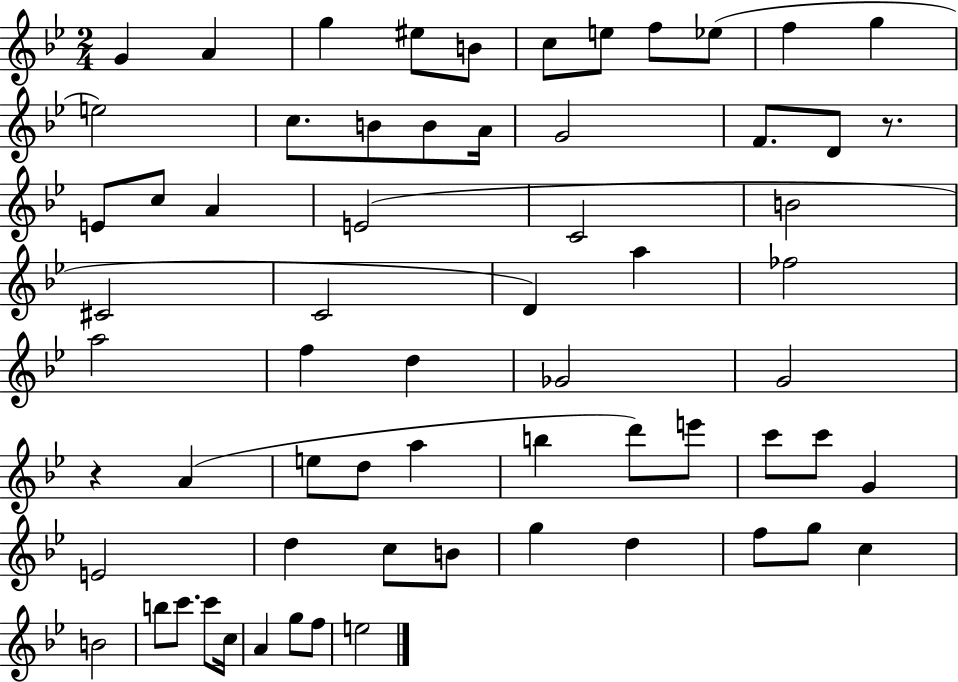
{
  \clef treble
  \numericTimeSignature
  \time 2/4
  \key bes \major
  g'4 a'4 | g''4 eis''8 b'8 | c''8 e''8 f''8 ees''8( | f''4 g''4 | \break e''2) | c''8. b'8 b'8 a'16 | g'2 | f'8. d'8 r8. | \break e'8 c''8 a'4 | e'2( | c'2 | b'2 | \break cis'2 | c'2 | d'4) a''4 | fes''2 | \break a''2 | f''4 d''4 | ges'2 | g'2 | \break r4 a'4( | e''8 d''8 a''4 | b''4 d'''8) e'''8 | c'''8 c'''8 g'4 | \break e'2 | d''4 c''8 b'8 | g''4 d''4 | f''8 g''8 c''4 | \break b'2 | b''8 c'''8. c'''8 c''16 | a'4 g''8 f''8 | e''2 | \break \bar "|."
}